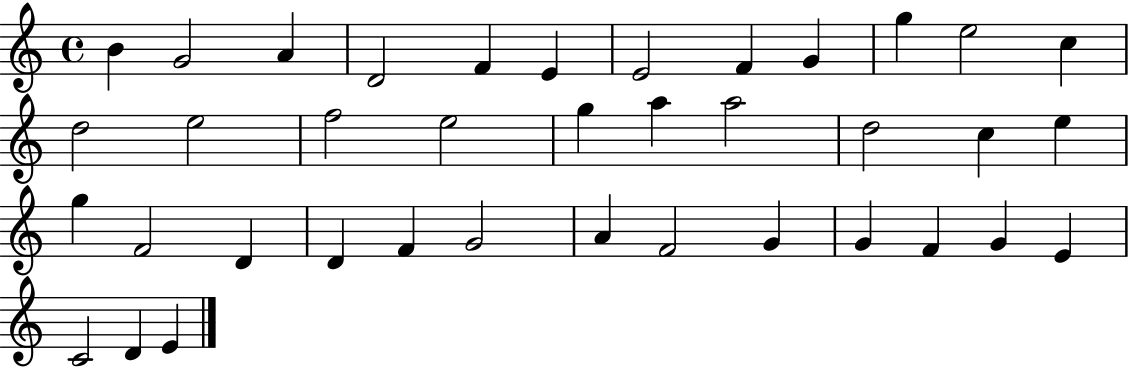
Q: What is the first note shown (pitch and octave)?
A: B4